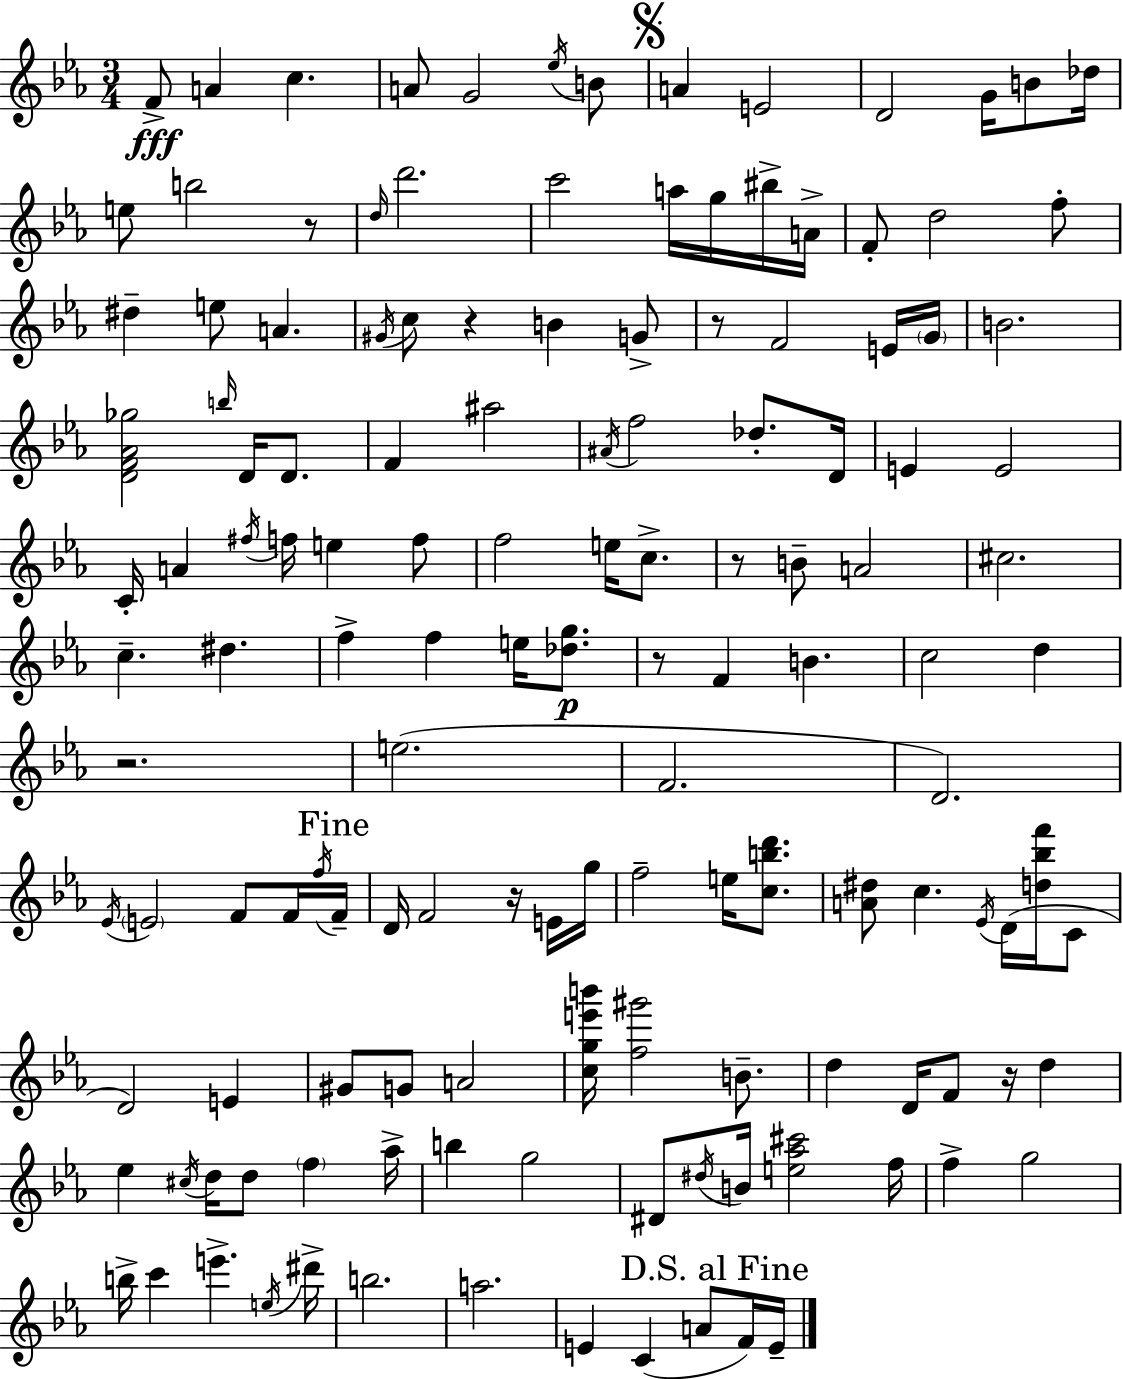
X:1
T:
M:3/4
L:1/8
K:Cm
!fff!!accent!F =A2 c3 | =A G4 {/e/2} =B !segno!| =A2 =E4 | D4 G/2 =B _d/2 |
=e =b4 z | {d/2} d'6 | c'4 =a/2 g/2 !accent!^b/2 !accent!=A/2 | .F d4 .f |
!tenuto!^d2 =e =A3 | {/^G/2} c z2 =B2 !accent!=G | z F4 =E/2 G/2 | =B6 |
[DFA_g]4 {=b/2} D/2 D3/2 | F2 ^a4 | {/^A/2} f4 ._d3/2 =D/2 | =E2 =E4 |
.C/2 =A2 {/^f/2} =f/2 =e2 =f | f4 =e/2 !accent!c3/2 | z !tenuto!=B =A4 | ^c6 |
!tenuto!c3 ^d3 | !accent!f2 f2 =e/2 !p![_dg]3/2 | z F2 =B3 | c4 d2 |
z6 | (=e6 | F6 | D6) |
{/E/2} =E4 F F/2 {/f/2} !tenuto!F/2 "^Fine"| D/2 F4 z/2 =E/2 g/2 | !tenuto!f4 =e/2 [c=bd']3/2 | [=A^d] c3 {/E/2} (=D/2 [=dbf']/2 C |
D4) =E2 | ^G =G =A4 | [cg=e'=b']/2 [f^g']4 !tenuto!=B3/2 | d2 D/2 F z/2 d2 |
e2 {/^c/2} d/2 d f2 !accent!a/2 | =b2 g4 | ^D {/^d/2} =B/2 [=ea^c']4 f/2 | !accent!f2 g4 |
!accent!=b/2 c'2 !accent!=e'3 {/=e/2} !accent!^d'/2 | =b6 | =a6 | =E2 (C2 =A F/2) !tenuto!=E/2 "^D.S. al Fine"|]